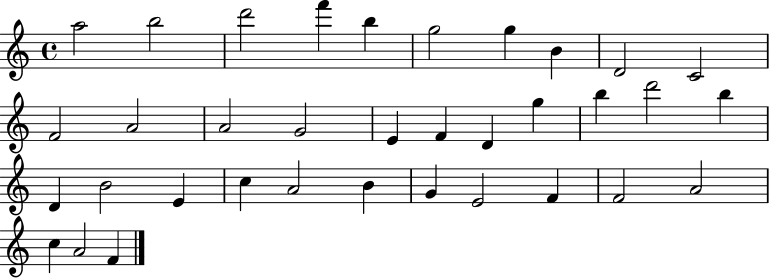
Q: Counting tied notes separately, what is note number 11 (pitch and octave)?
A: F4